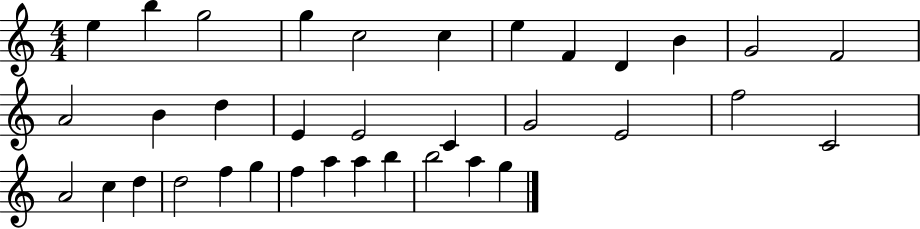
X:1
T:
M:4/4
L:1/8
K:C
e2 b2 g4 | g2 c4 c2 | e2 F2 D2 B2 | G4 F4 |
A4 B2 d2 | E2 E4 C2 | G4 E4 | f4 C4 |
A4 c2 d2 | d4 f2 g2 | f2 a2 a2 b2 | b4 a2 g2 |]